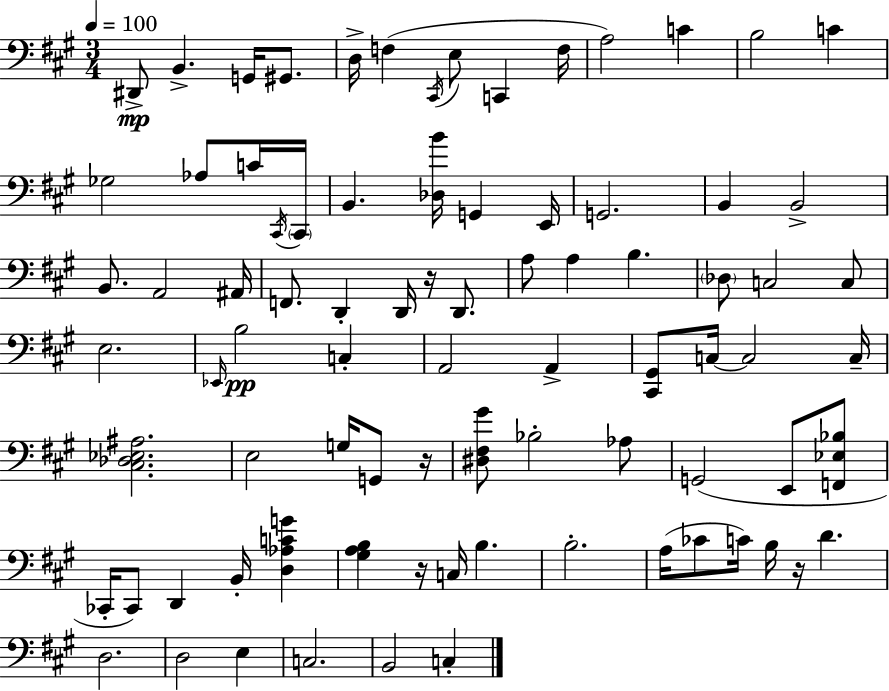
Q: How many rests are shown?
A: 4